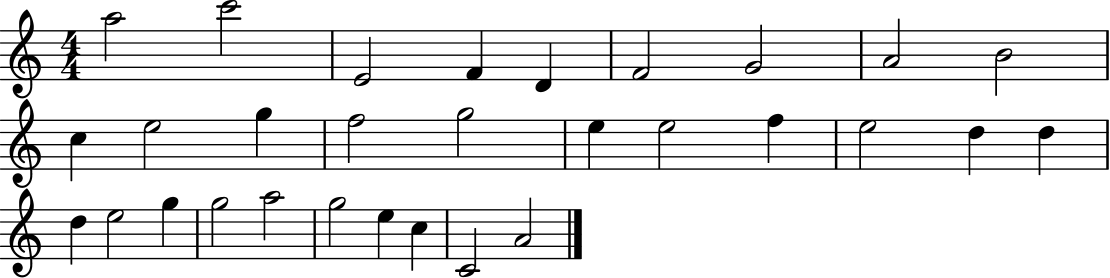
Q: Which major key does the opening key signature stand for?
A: C major